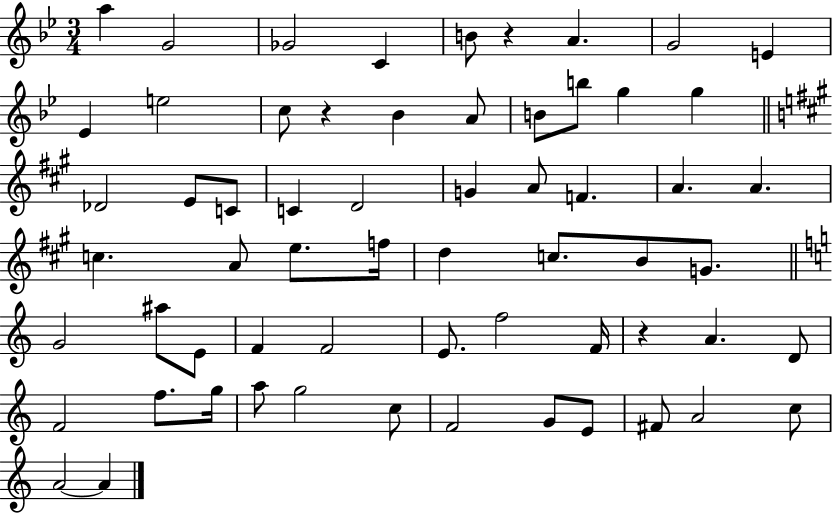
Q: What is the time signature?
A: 3/4